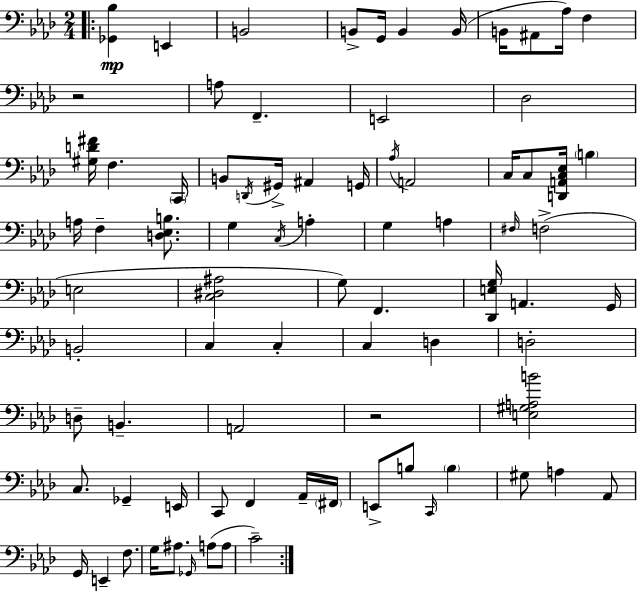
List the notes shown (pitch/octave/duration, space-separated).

[Gb2,Bb3]/q E2/q B2/h B2/e G2/s B2/q B2/s B2/s A#2/e Ab3/s F3/q R/h A3/e F2/q. E2/h Db3/h [G#3,D4,F#4]/s F3/q. C2/s B2/e {D2/s} G#2/s A#2/q G2/s {Ab3/s} A2/h C3/s C3/e [D2,A2,C3,Eb3]/s B3/q A3/s F3/q [D3,Eb3,B3]/e. G3/q {C3/s} A3/q G3/q A3/q {F#3/s} F3/h E3/h [C3,D#3,A#3]/h G3/e F2/q. [Db2,E3,G3]/s A2/q. G2/s B2/h C3/q C3/q C3/q D3/q D3/h D3/e B2/q. A2/h R/h [E3,G#3,A3,B4]/h C3/e. Gb2/q E2/s C2/e F2/q Ab2/s F#2/s E2/e B3/e {C2/s} B3/q G#3/e A3/q Ab2/e G2/s E2/q F3/e. G3/s A#3/e. {Gb2/s} A3/e A3/e C4/h